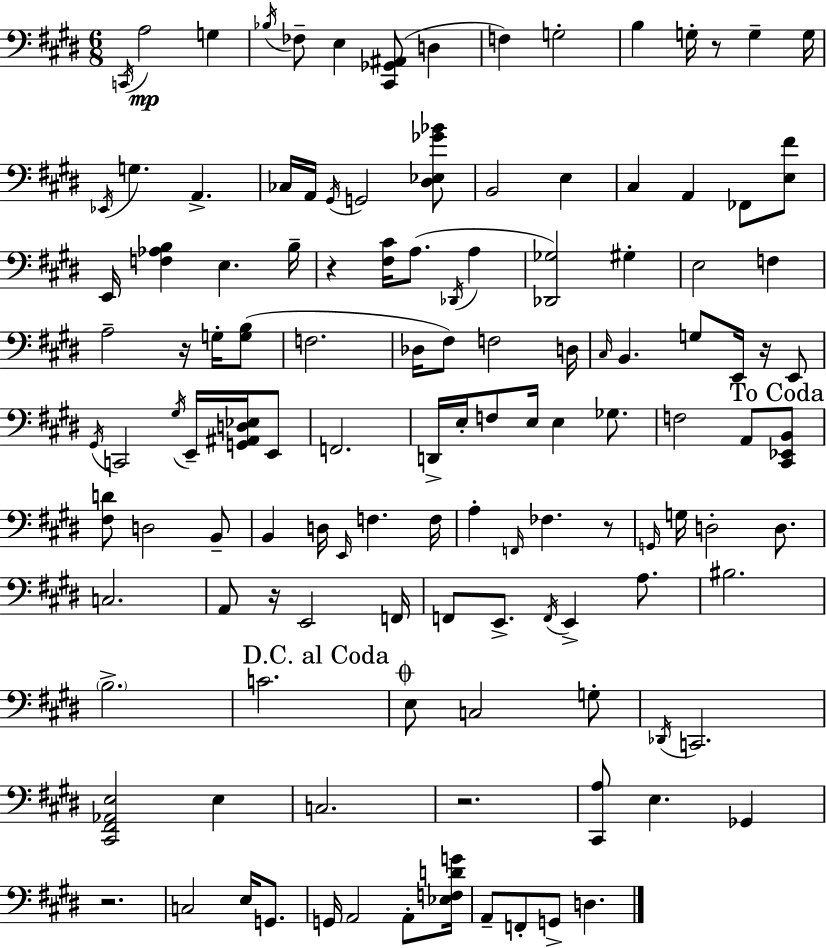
{C2/s} A3/h G3/q {Bb3/s} Fb3/e E3/q [C#2,Gb2,A#2]/e D3/q F3/q G3/h B3/q G3/s R/e G3/q G3/s {Eb2/s} G3/q. A2/q. Cb3/s A2/s {G#2/s} G2/h [D#3,Eb3,Gb4,Bb4]/e B2/h E3/q C#3/q A2/q Fb2/e [E3,F#4]/e E2/s [F3,Ab3,B3]/q E3/q. B3/s R/q [F#3,C#4]/s A3/e. {Db2/s} A3/q [Db2,Gb3]/h G#3/q E3/h F3/q A3/h R/s G3/s [G3,B3]/e F3/h. Db3/s F#3/e F3/h D3/s {C#3/s} B2/q. G3/e E2/s R/s E2/e {G#2/s} C2/h {G#3/s} E2/s [G2,A#2,D3,Eb3]/s E2/e F2/h. D2/s E3/s F3/e E3/s E3/q Gb3/e. F3/h A2/e [C#2,Eb2,B2]/e [F#3,D4]/e D3/h B2/e B2/q D3/s {E2/s} F3/q. F3/s A3/q {F2/s} Fb3/q. R/e {G2/s} G3/s D3/h D3/e. C3/h. A2/e R/s E2/h F2/s F2/e E2/e. {F2/s} E2/q A3/e. B#3/h. B3/h. C4/h. E3/e C3/h G3/e {Db2/s} C2/h. [C#2,F#2,Ab2,E3]/h E3/q C3/h. R/h. [C#2,A3]/e E3/q. Gb2/q R/h. C3/h E3/s G2/e. G2/s A2/h A2/e [Eb3,F3,D4,G4]/s A2/e F2/e G2/e D3/q.